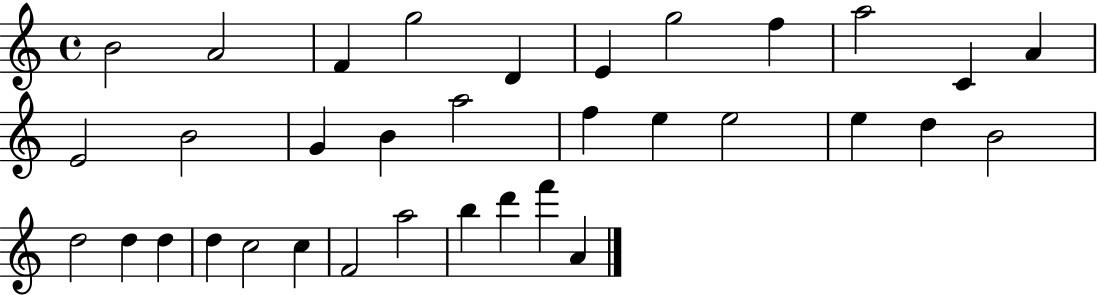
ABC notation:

X:1
T:
M:C
L:1/8
K:C
B4 A4 | F2 g4 D2 | E2 g4 f2 | a4 C2 A2 |
E4 B4 | G2 B2 a4 | f2 e2 e4 | e2 d2 B4 |
d4 d2 d2 | d2 c4 c2 | F4 a4 | b2 d'2 f'2 A2 |]